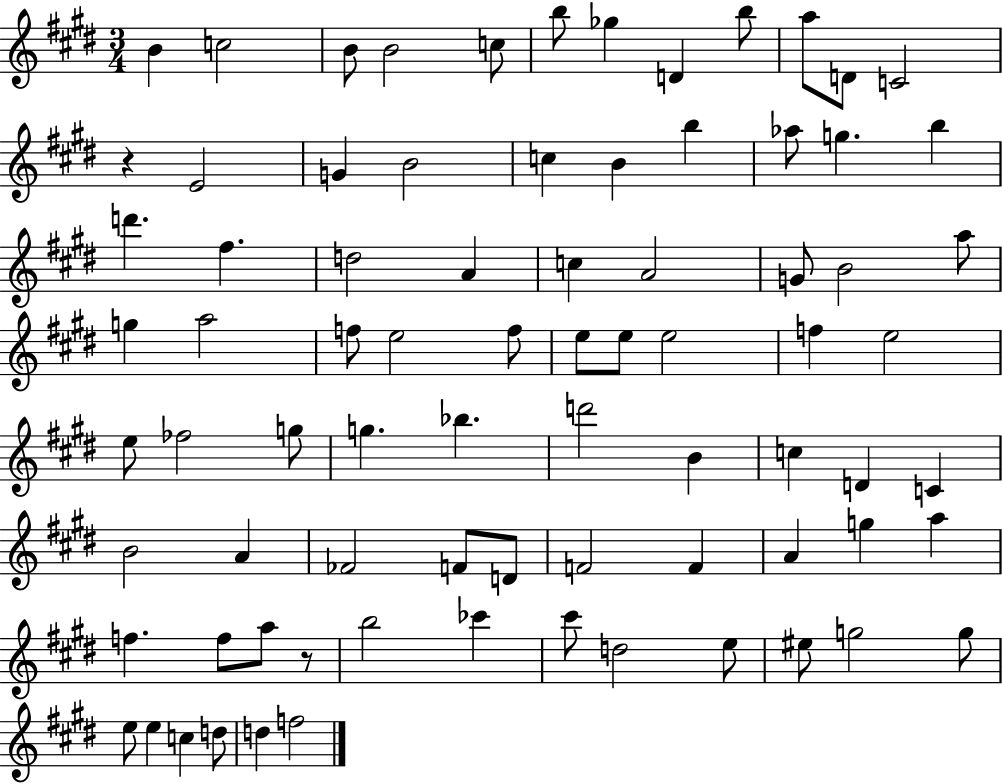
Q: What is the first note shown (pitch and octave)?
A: B4